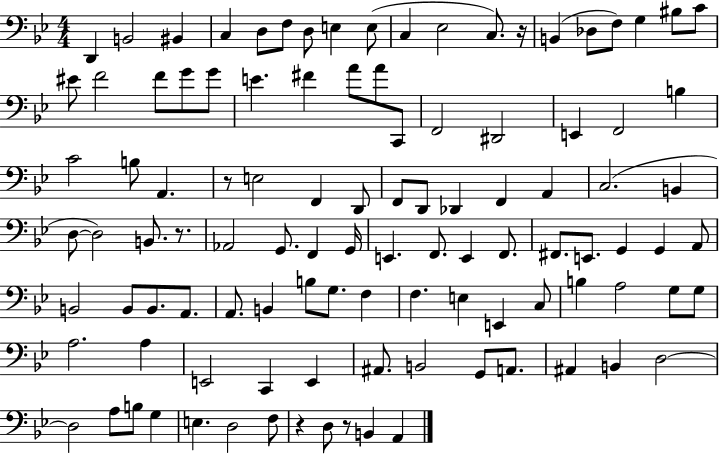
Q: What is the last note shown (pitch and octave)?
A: A2